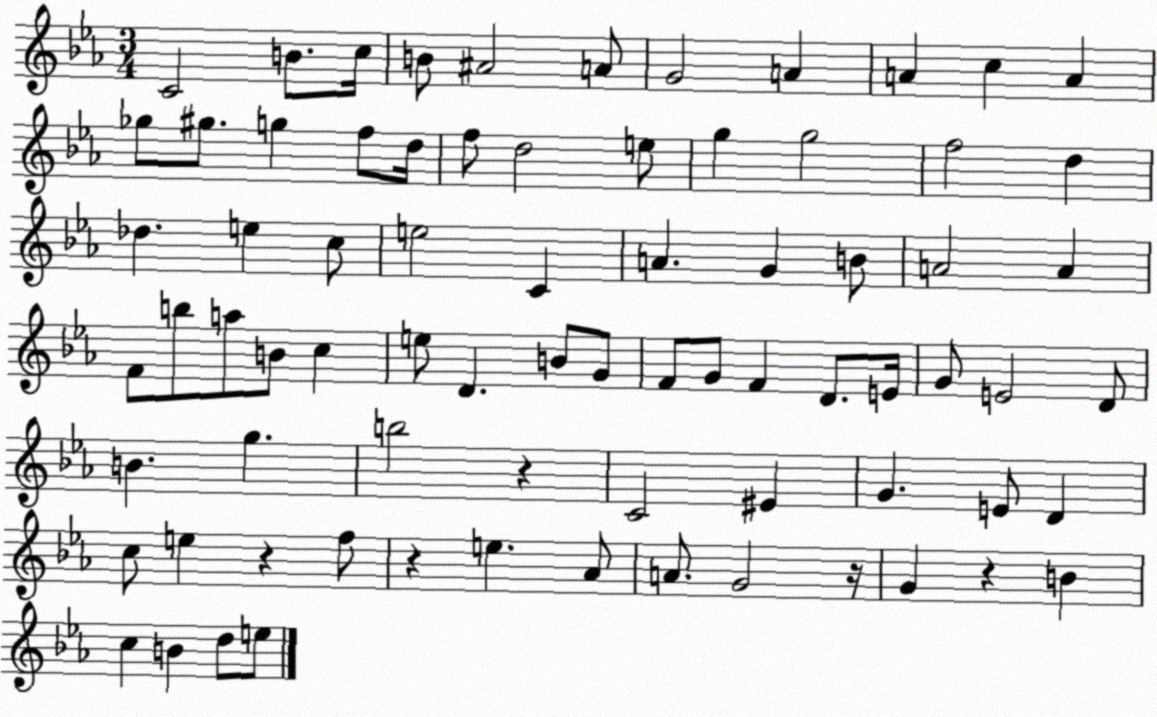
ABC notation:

X:1
T:
M:3/4
L:1/8
K:Eb
C4 =B3/2 c/2 | =B ^A4 =A | G4 =A2 | =A2 c2 =A2 |
_g ^g3/2 =g2 f d/2 | f d4 =e | g2 g4 | f4 d2 |
_d3 =e2 c | =e4 C2 | =A3 G2 =B | =A4 =A2 |
F =b =a =B c2 | =e D3 =B G | F G F2 D3/2 =E/2 | G =E4 D |
=B3 g3 | =b4 z2 | C4 ^E2 | G3 =E D2 |
c =e2 z2 f | z2 =e3 A | =A3/2 G4 z/2 | G2 z2 =B2 |
c2 =B2 d =e |]